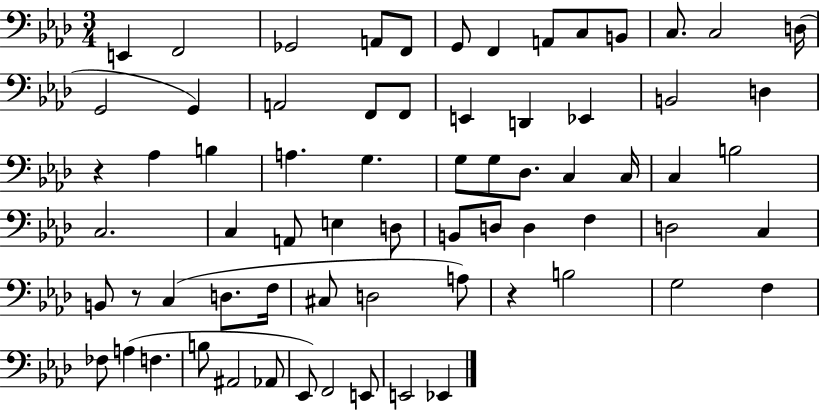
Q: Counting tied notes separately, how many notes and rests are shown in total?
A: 69